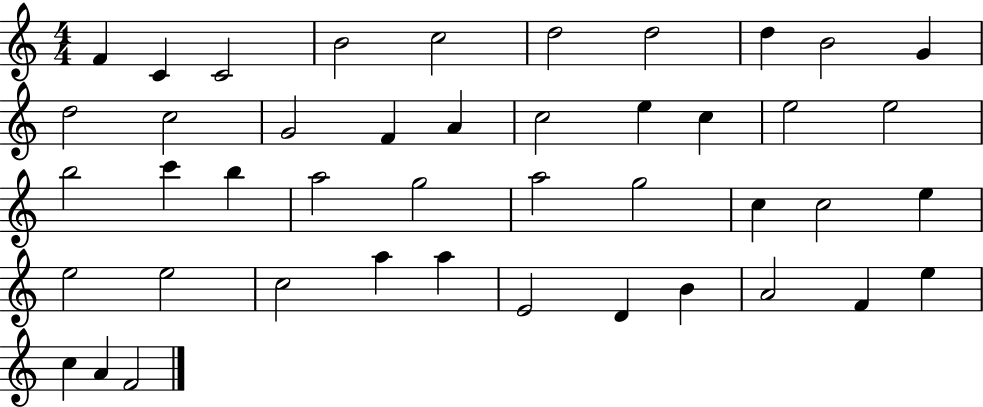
{
  \clef treble
  \numericTimeSignature
  \time 4/4
  \key c \major
  f'4 c'4 c'2 | b'2 c''2 | d''2 d''2 | d''4 b'2 g'4 | \break d''2 c''2 | g'2 f'4 a'4 | c''2 e''4 c''4 | e''2 e''2 | \break b''2 c'''4 b''4 | a''2 g''2 | a''2 g''2 | c''4 c''2 e''4 | \break e''2 e''2 | c''2 a''4 a''4 | e'2 d'4 b'4 | a'2 f'4 e''4 | \break c''4 a'4 f'2 | \bar "|."
}